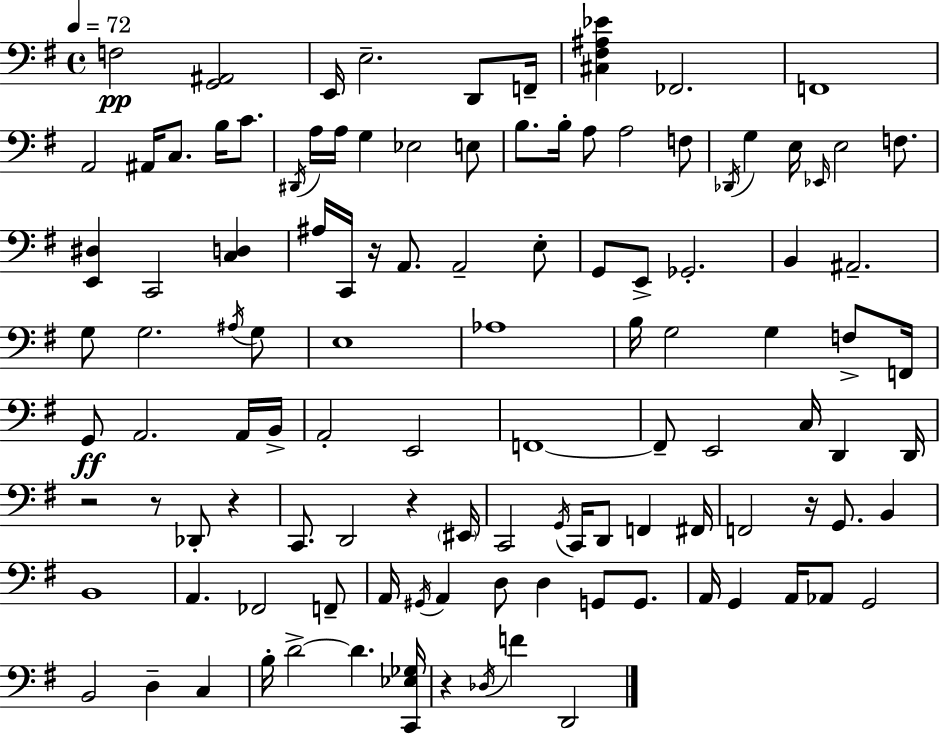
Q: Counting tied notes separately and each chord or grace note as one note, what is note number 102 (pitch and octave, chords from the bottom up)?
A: D4